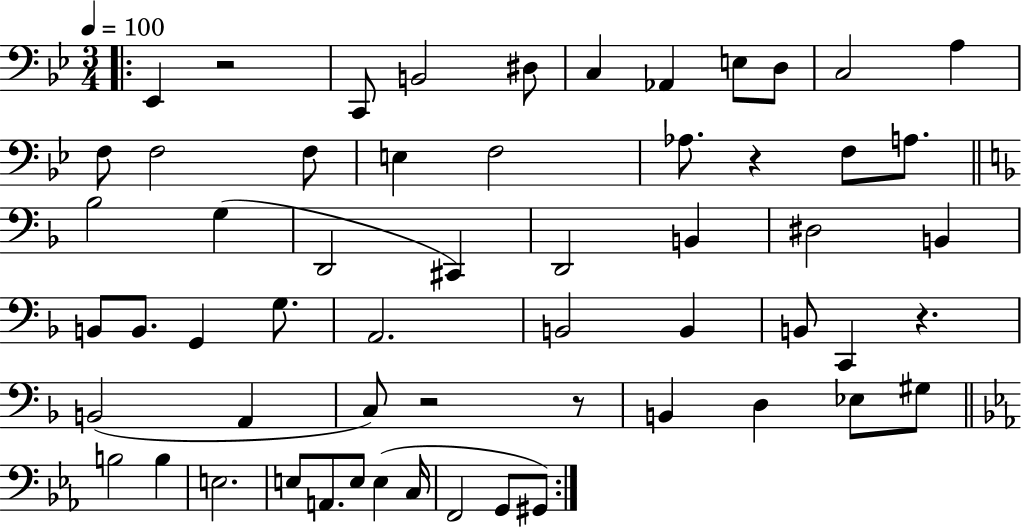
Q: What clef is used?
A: bass